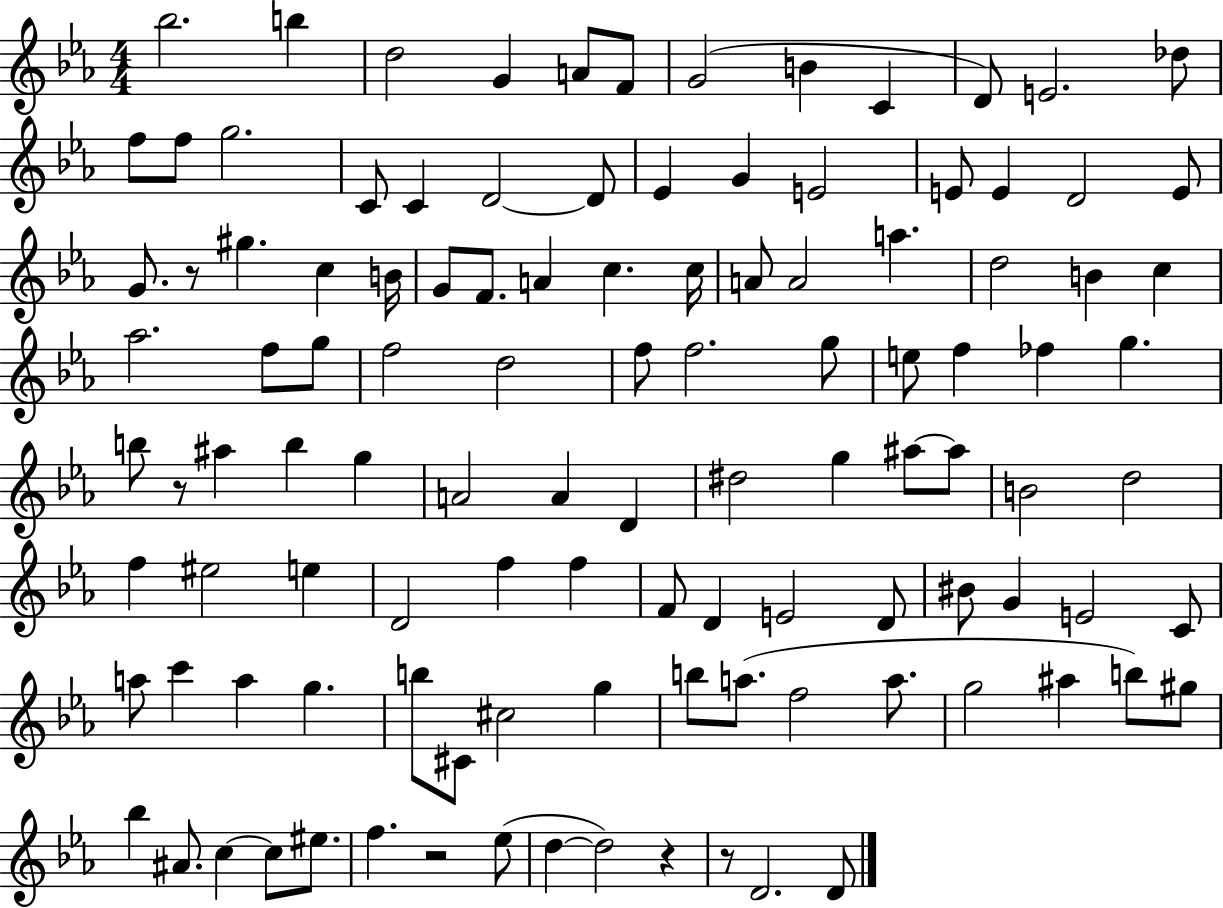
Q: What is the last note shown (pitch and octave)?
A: D4